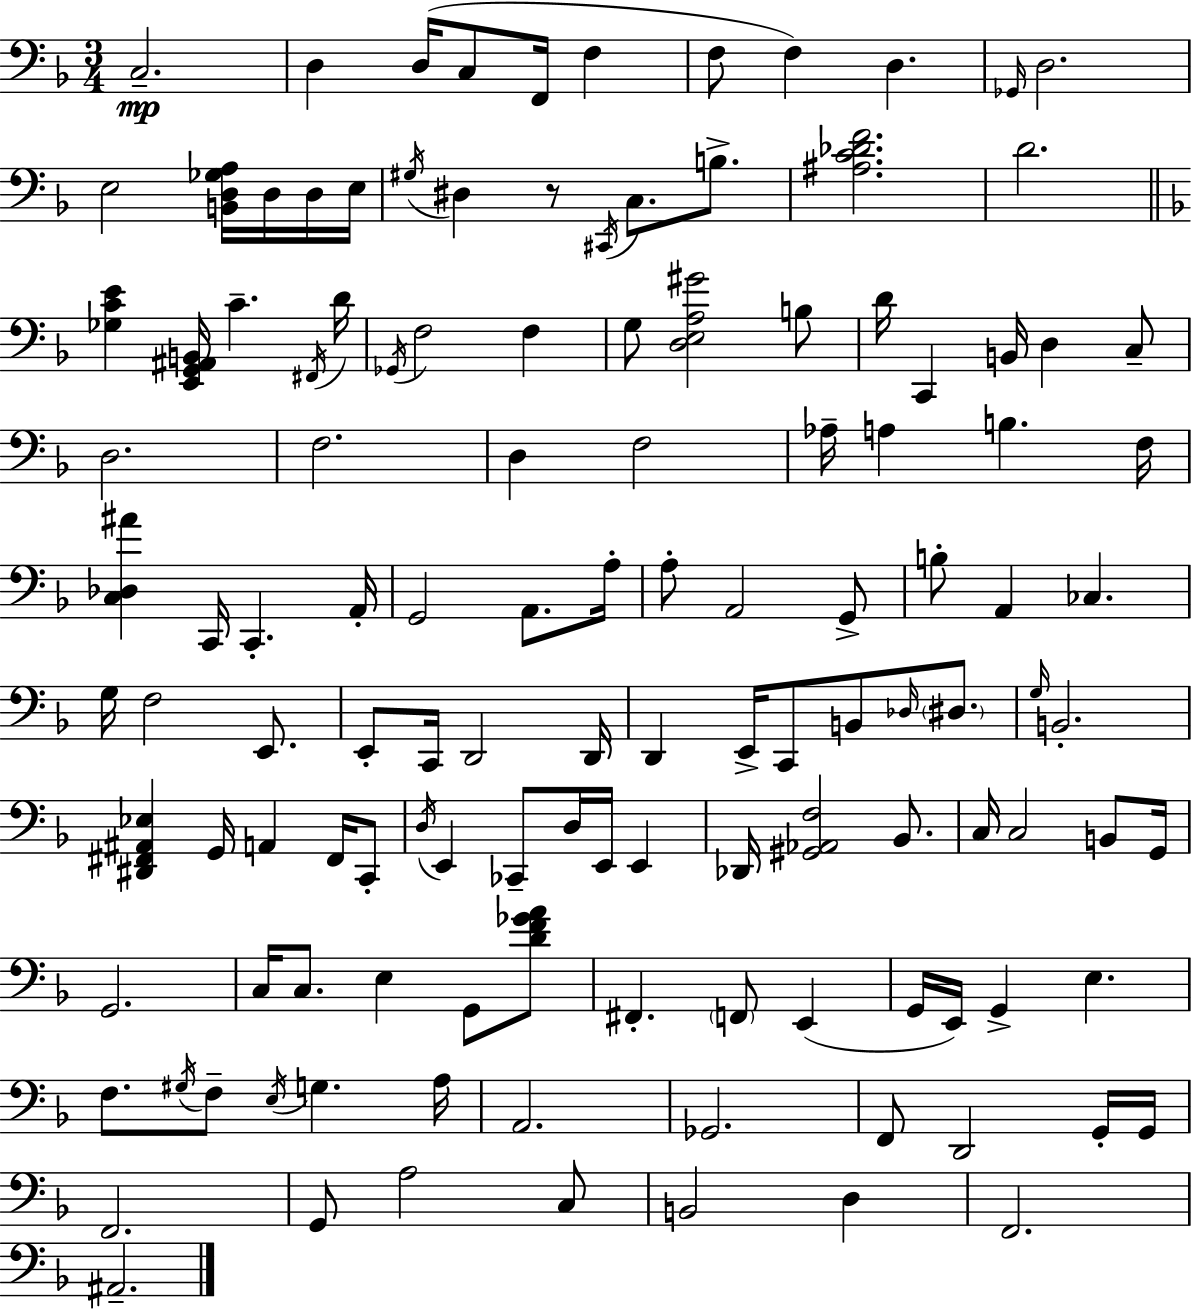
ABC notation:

X:1
T:
M:3/4
L:1/8
K:Dm clef=bass
!mp!!tenuto!C,6 | D,2 (D,/2 C, F,,/2 F,2 | F, F,2) D,3 | {_G,,/2} D,6 |
E,4 [=B,,D,_G,A,]/2 D,/2 D,/2 E,/2 | {/^G,/2} ^D,2 z {/^C,,/2} =C,3/2 !accent!=B,3/2 | [^A,C_DF]6 | D6 ||
K:F clef=bass
[_G,CE]2 [E,,=G,,^A,,=B,,]/2 !tenuto!C3 {/^F,,/2} D/2 | {/_G,,/2} F,4 F,2 | G, [D,E,A,^G]4 =B, | D/2 C,,2 =B,,/2 D,2 !tenuto!C, |
D,6 | F,6 | D,2 F,4 | !tenuto!_A,/2 =A,2 =B,3 F,/2 |
[C,_D,^A]2 C,,/2 .C,,3 .=A,,/2 | G,,4 A,,3/2 .A,/2 | .A, A,,4 !accent!G,, | .=B, A,,2 _C,3 |
G,/2 F,4 E,,3/2 | .E,, C,,/2 D,,4 D,,/2 | D,,2 !accent!E,,/2 C,, =B,, {_D,/2} ^D,3/2 | {G,/2} .=B,,6 |
[^D,,^F,,^A,,_E,]2 G,,/2 =A,,2 ^F,,/2 .C,, | {/D,/2} E,,2 !tenuto!_C,, D,/2 E,,/2 E,,2 | _D,,/2 [^G,,_A,,F,]4 B,,3/2 | C,/2 C,4 =B,, G,,/2 |
G,,6 | C,/2 C,3/2 E,2 G,, [DF_GA] | .^F,,3 =F,, (E,,2 | G,,/2 E,,/2) !accent!G,,2 E,3 |
F,3/2 {/^G,/2} !tenuto!F, {/E,/2} =G,3 A,/2 | A,,6 | _G,,6 | F,, D,,4 .G,,/2 G,,/2 |
F,,6 | G,, A,4 C, | =B,,4 D,2 | F,,6 |
!tenuto!^A,,6 |]